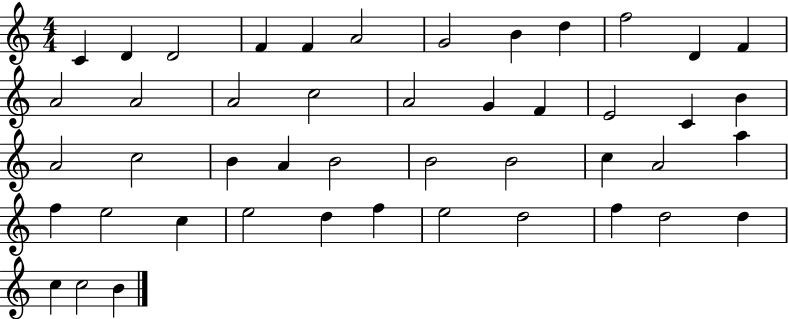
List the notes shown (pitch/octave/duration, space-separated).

C4/q D4/q D4/h F4/q F4/q A4/h G4/h B4/q D5/q F5/h D4/q F4/q A4/h A4/h A4/h C5/h A4/h G4/q F4/q E4/h C4/q B4/q A4/h C5/h B4/q A4/q B4/h B4/h B4/h C5/q A4/h A5/q F5/q E5/h C5/q E5/h D5/q F5/q E5/h D5/h F5/q D5/h D5/q C5/q C5/h B4/q